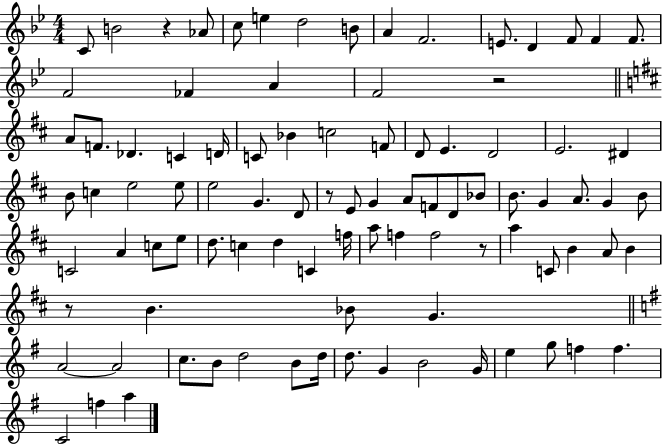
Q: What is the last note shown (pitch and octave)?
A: A5